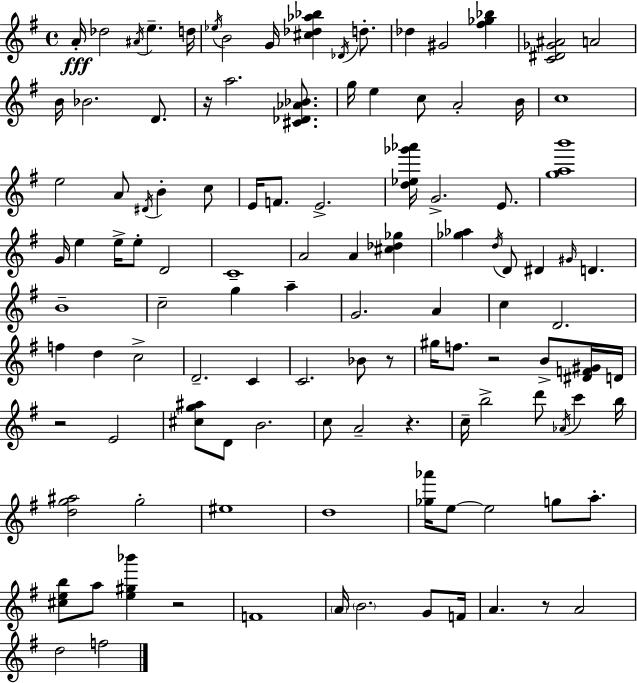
A4/s Db5/h {A#4/s} E5/q. D5/s {Eb5/s} B4/h G4/s [C#5,Db5,Ab5,Bb5]/q {Db4/s} D5/e. Db5/q G#4/h [F#5,Gb5,Bb5]/q [C4,D#4,Gb4,A#4]/h A4/h B4/s Bb4/h. D4/e. R/s A5/h. [C#4,Db4,Ab4,Bb4]/e. G5/s E5/q C5/e A4/h B4/s C5/w E5/h A4/e {D#4/s} B4/q C5/e E4/s F4/e. E4/h. [D5,Eb5,Gb6,Ab6]/s G4/h. E4/e. [G5,A5,B6]/w G4/s E5/q E5/s E5/e D4/h C4/w A4/h A4/q [C#5,Db5,Gb5]/q [Gb5,Ab5]/q {D5/s} D4/e D#4/q {G#4/s} D4/q. B4/w C5/h G5/q A5/q G4/h. A4/q C5/q D4/h. F5/q D5/q C5/h D4/h. C4/q C4/h. Bb4/e R/e G#5/s F5/e. R/h B4/e [D#4,F4,G#4]/s D4/s R/h E4/h [C#5,G5,A#5]/e D4/e B4/h. C5/e A4/h R/q. C5/s B5/h D6/e {Ab4/s} C6/q B5/s [D5,G5,A#5]/h G5/h E#5/w D5/w [Gb5,Ab6]/s E5/e E5/h G5/e A5/e. [C#5,E5,B5]/e A5/e [E5,G#5,Bb6]/q R/h F4/w A4/s B4/h. G4/e F4/s A4/q. R/e A4/h D5/h F5/h